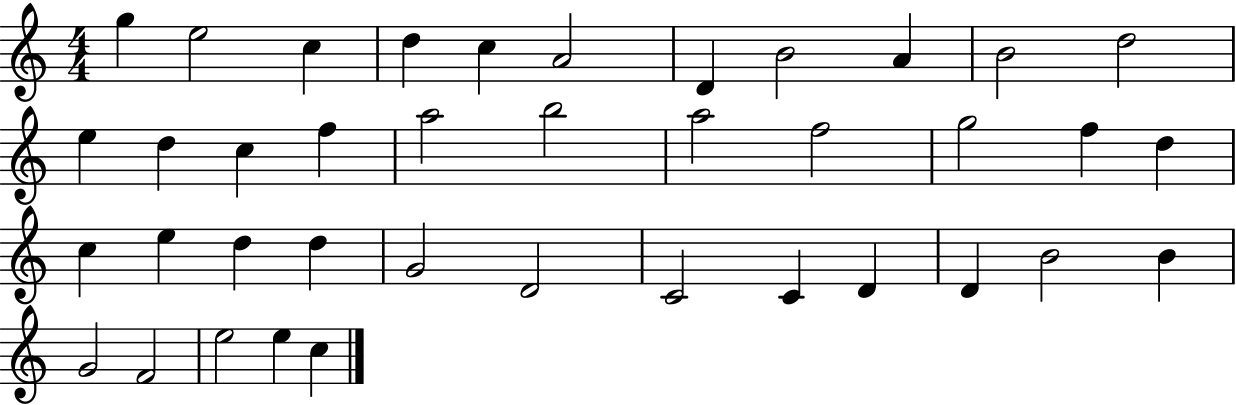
X:1
T:
M:4/4
L:1/8
K:C
g2 e4 c2 | d2 c2 A4 | D2 B4 A2 | B4 d4 |
e2 d2 c2 f2 | a4 b4 | a4 f4 | g4 f2 d2 |
c2 e2 d2 d2 | G4 D4 | C4 C2 D2 | D2 B4 B2 |
G4 F4 | e4 e2 c2 |]